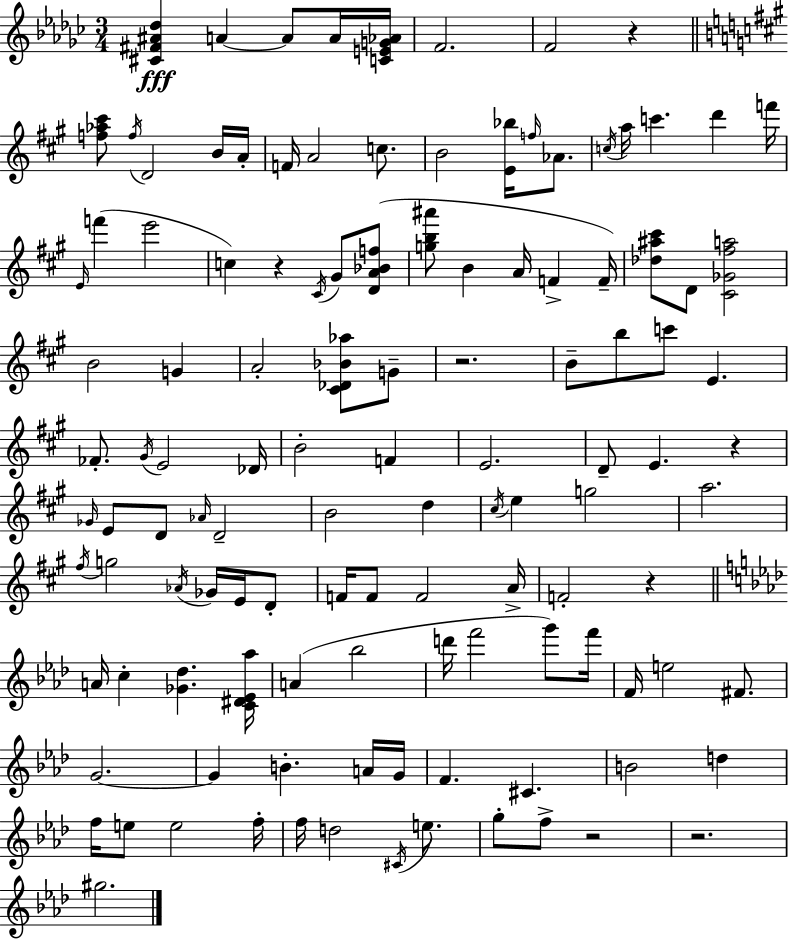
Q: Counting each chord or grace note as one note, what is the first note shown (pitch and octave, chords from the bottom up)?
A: [C#4,F#4,A#4,Db5]